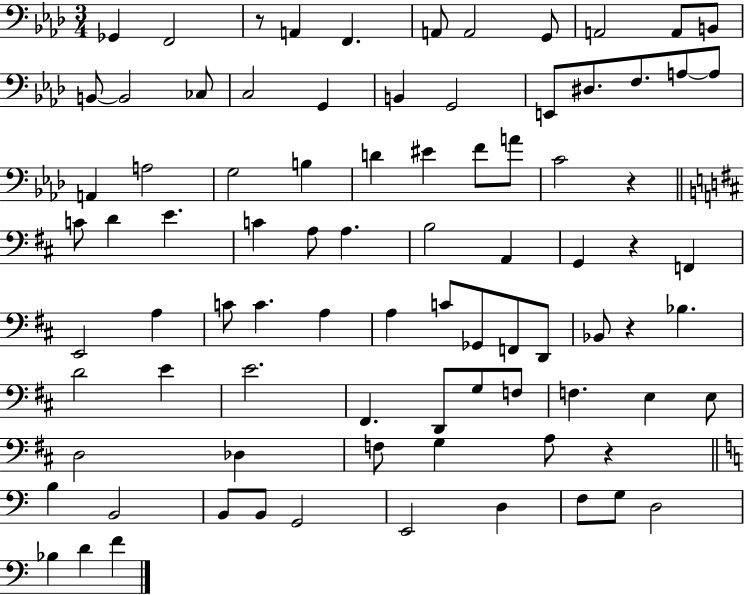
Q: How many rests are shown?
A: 5